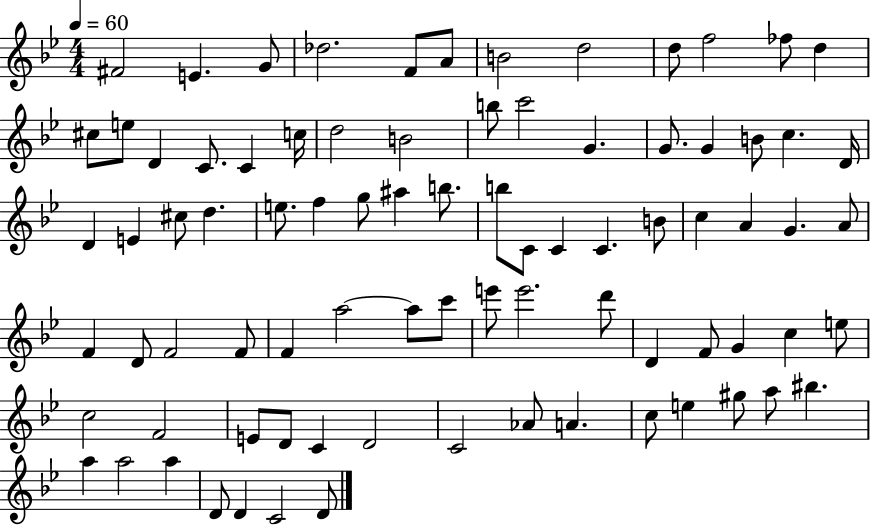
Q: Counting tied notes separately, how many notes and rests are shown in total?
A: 83